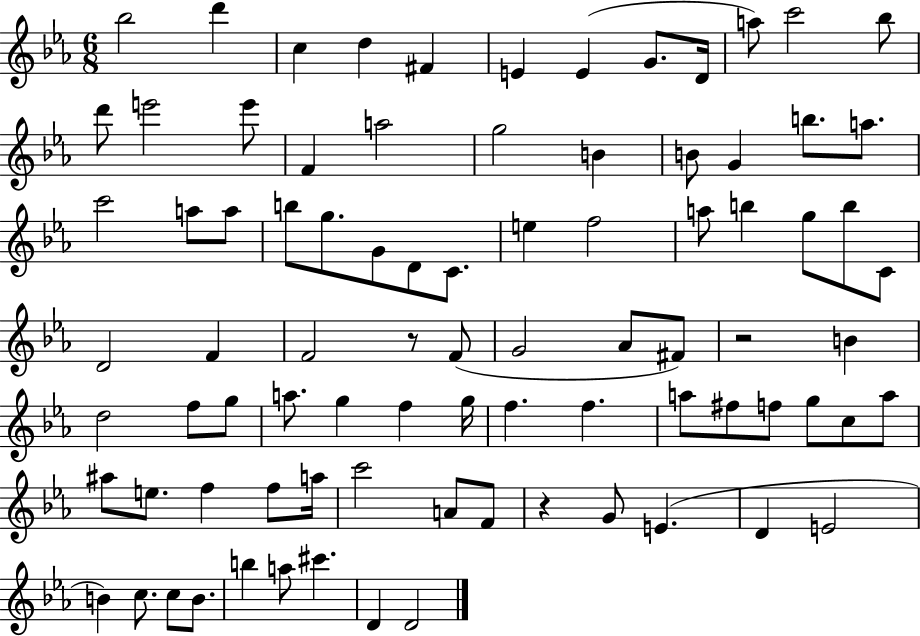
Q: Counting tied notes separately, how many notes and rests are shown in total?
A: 85